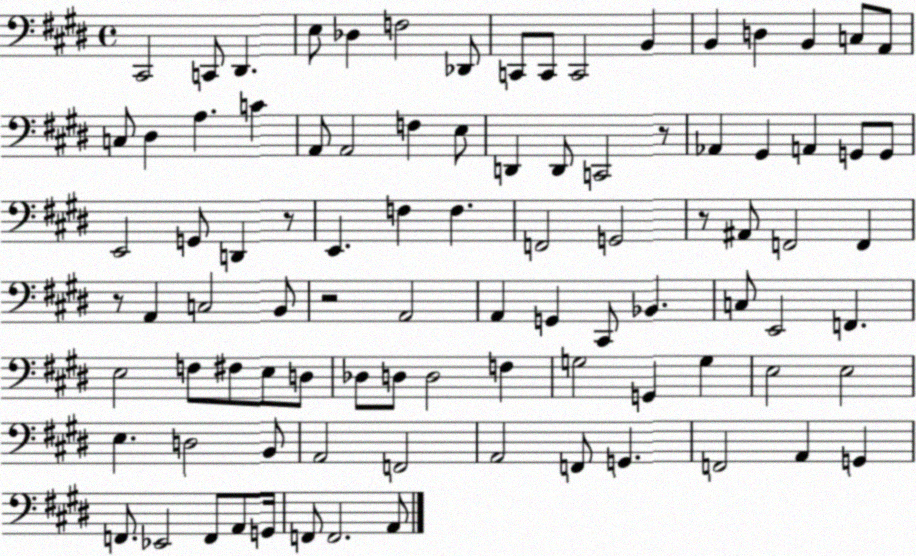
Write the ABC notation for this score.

X:1
T:
M:C
L:1/8
K:E clef=bass
C,,4 =C,, D,,3 | E, _D,2 =F,4 _D,, | =C,, =C,, =C,,4 B,,2 | B,,2 =D,2 B,,2 =C, A,, |
=C, D,2 A,3 =C2 | A,, A,,4 =F,2 E, | =D,,2 =D,, =C,,4 z | _A,,2 G,,2 =A,,2 =G,, =G,, |
E,,4 =G,, =D,,2 z | E,,3 =F,2 =F,3 | =F,,4 =G,,4 | z ^A,, =F,,4 =F,,2 |
z A,,2 =C,4 B,, | z4 A,,4 | A,,2 =G,,2 C,, _B,,3 | =C, E,,4 =F,,3 |
E,4 =F, ^F, E, =D, | _D, =D, =D,4 =F,2 | =G,4 =G,,2 =G,2 | E,4 E,4 |
E,3 =D,4 B,, | A,,4 =F,,4 | A,,4 =F,, =G,,3 | =F,,4 A,,2 =G,,2 |
=F,,3/2 _E,,4 =F,, A,, =G,,/2 | =F,, =F,,6 A,, |]